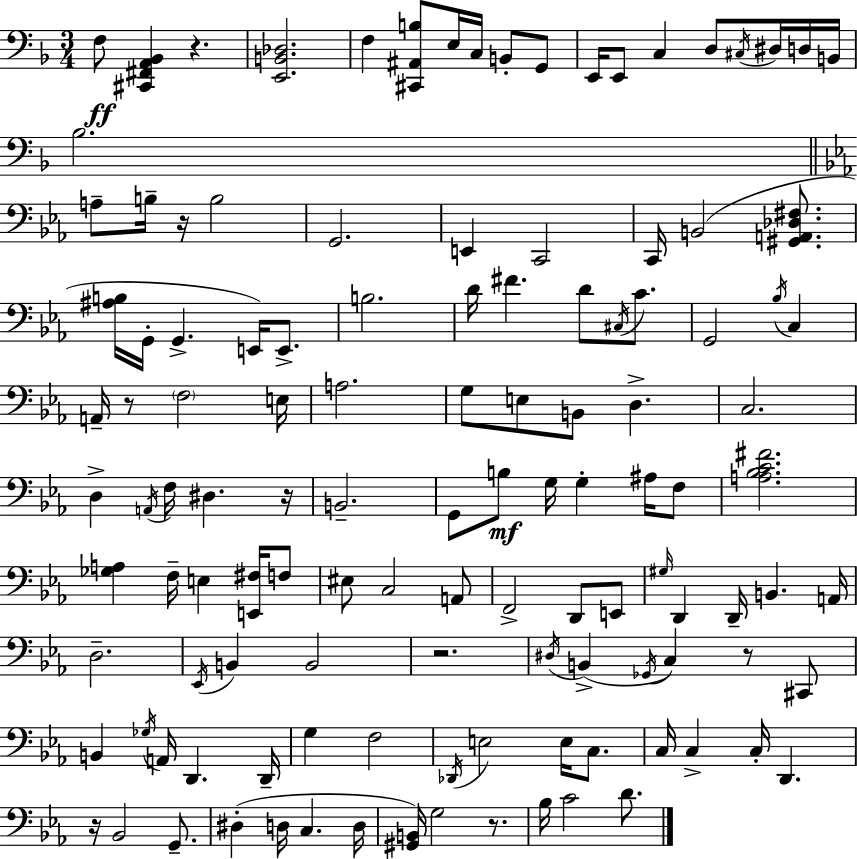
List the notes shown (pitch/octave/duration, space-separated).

F3/e [C#2,F#2,A2,Bb2]/q R/q. [E2,B2,Db3]/h. F3/q [C#2,A#2,B3]/e E3/s C3/s B2/e G2/e E2/s E2/e C3/q D3/e {C#3/s} D#3/s D3/s B2/s Bb3/h. A3/e B3/s R/s B3/h G2/h. E2/q C2/h C2/s B2/h [G#2,A2,Db3,F#3]/e. [A#3,B3]/s G2/s G2/q. E2/s E2/e. B3/h. D4/s F#4/q. D4/e {C#3/s} C4/e. G2/h {Bb3/s} C3/q A2/s R/e F3/h E3/s A3/h. G3/e E3/e B2/e D3/q. C3/h. D3/q {A2/s} F3/s D#3/q. R/s B2/h. G2/e B3/e G3/s G3/q A#3/s F3/e [A3,Bb3,C4,F#4]/h. [Gb3,A3]/q F3/s E3/q [E2,F#3]/s F3/e E#3/e C3/h A2/e F2/h D2/e E2/e {G#3/s} D2/q D2/s B2/q. A2/s D3/h. {Eb2/s} B2/q B2/h R/h. {D#3/s} B2/q {Gb2/s} C3/q R/e C#2/e B2/q {Gb3/s} A2/s D2/q. D2/s G3/q F3/h {Db2/s} E3/h E3/s C3/e. C3/s C3/q C3/s D2/q. R/s Bb2/h G2/e. D#3/q D3/s C3/q. D3/s [G#2,B2]/s G3/h R/e. Bb3/s C4/h D4/e.